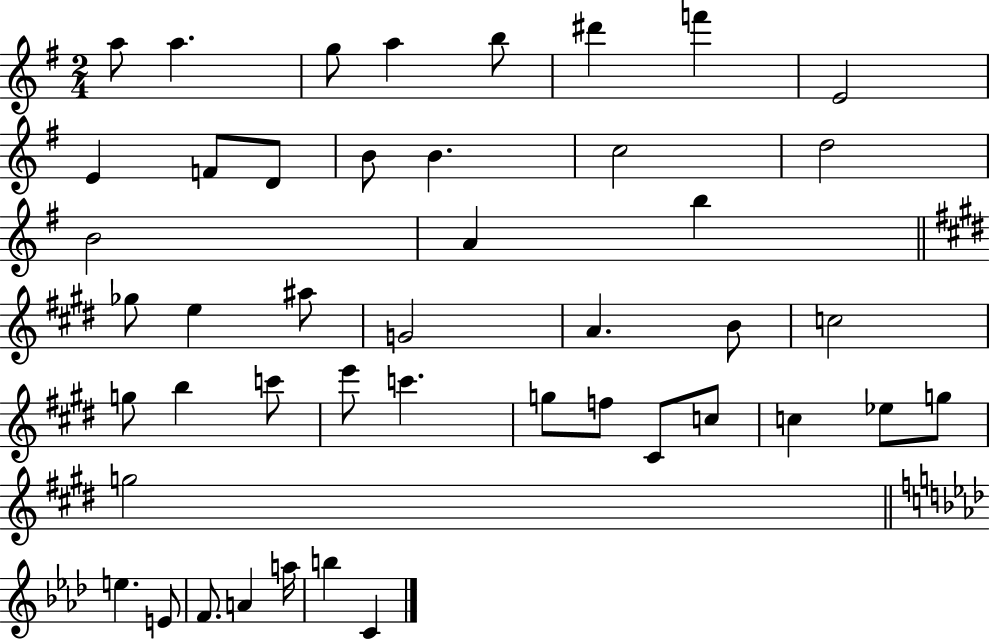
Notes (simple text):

A5/e A5/q. G5/e A5/q B5/e D#6/q F6/q E4/h E4/q F4/e D4/e B4/e B4/q. C5/h D5/h B4/h A4/q B5/q Gb5/e E5/q A#5/e G4/h A4/q. B4/e C5/h G5/e B5/q C6/e E6/e C6/q. G5/e F5/e C#4/e C5/e C5/q Eb5/e G5/e G5/h E5/q. E4/e F4/e. A4/q A5/s B5/q C4/q